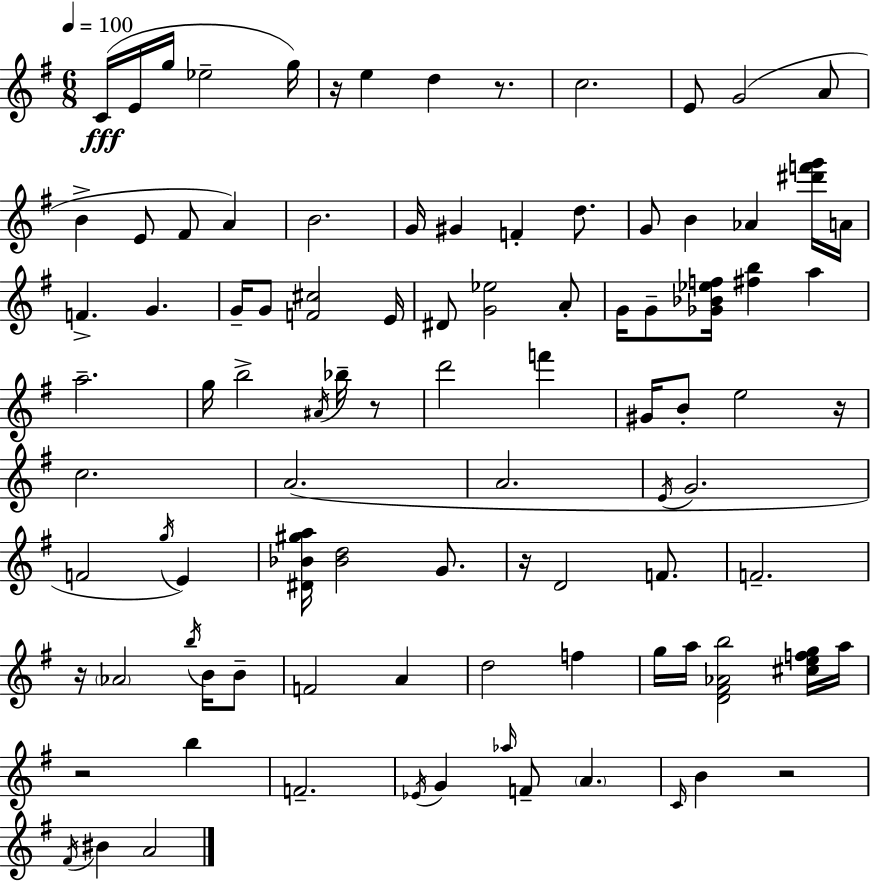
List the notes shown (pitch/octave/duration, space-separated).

C4/s E4/s G5/s Eb5/h G5/s R/s E5/q D5/q R/e. C5/h. E4/e G4/h A4/e B4/q E4/e F#4/e A4/q B4/h. G4/s G#4/q F4/q D5/e. G4/e B4/q Ab4/q [D#6,F6,G6]/s A4/s F4/q. G4/q. G4/s G4/e [F4,C#5]/h E4/s D#4/e [G4,Eb5]/h A4/e G4/s G4/e [Gb4,Bb4,Eb5,F5]/s [F#5,B5]/q A5/q A5/h. G5/s B5/h {A#4/s} Bb5/s R/e D6/h F6/q G#4/s B4/e E5/h R/s C5/h. A4/h. A4/h. {E4/s} G4/h. F4/h {G5/s} E4/q [D#4,Bb4,G#5,A5]/s [Bb4,D5]/h G4/e. R/s D4/h F4/e. F4/h. R/s Ab4/h {B5/s} B4/s B4/e F4/h A4/q D5/h F5/q G5/s A5/s [D4,F#4,Ab4,B5]/h [C#5,E5,F5,G5]/s A5/s R/h B5/q F4/h. {Eb4/s} G4/q {Ab5/s} F4/e A4/q. {C4/s} B4/q R/h {F#4/s} B#4/q A4/h